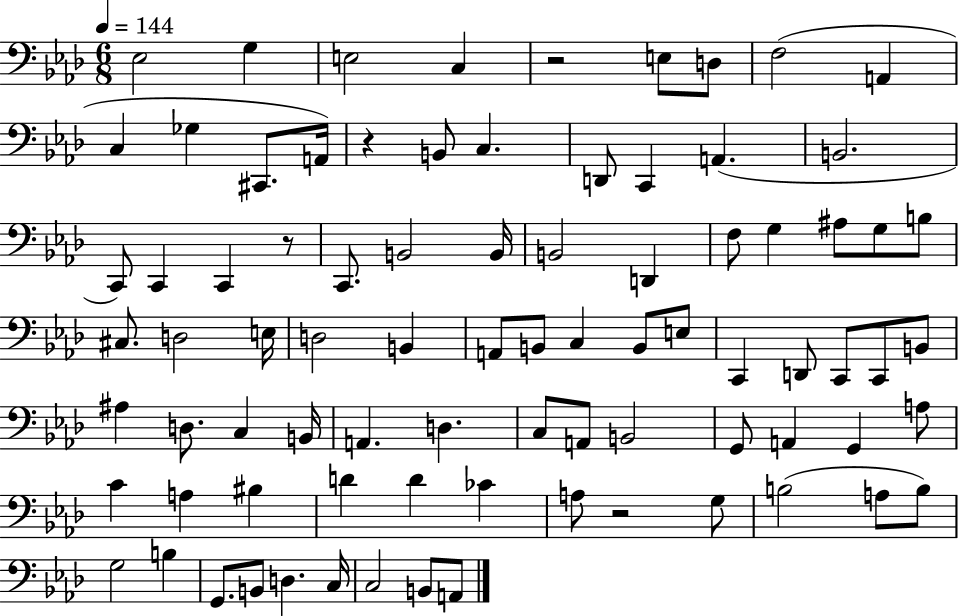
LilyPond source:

{
  \clef bass
  \numericTimeSignature
  \time 6/8
  \key aes \major
  \tempo 4 = 144
  ees2 g4 | e2 c4 | r2 e8 d8 | f2( a,4 | \break c4 ges4 cis,8. a,16) | r4 b,8 c4. | d,8 c,4 a,4.( | b,2. | \break c,8) c,4 c,4 r8 | c,8. b,2 b,16 | b,2 d,4 | f8 g4 ais8 g8 b8 | \break cis8. d2 e16 | d2 b,4 | a,8 b,8 c4 b,8 e8 | c,4 d,8 c,8 c,8 b,8 | \break ais4 d8. c4 b,16 | a,4. d4. | c8 a,8 b,2 | g,8 a,4 g,4 a8 | \break c'4 a4 bis4 | d'4 d'4 ces'4 | a8 r2 g8 | b2( a8 b8) | \break g2 b4 | g,8. b,8 d4. c16 | c2 b,8 a,8 | \bar "|."
}